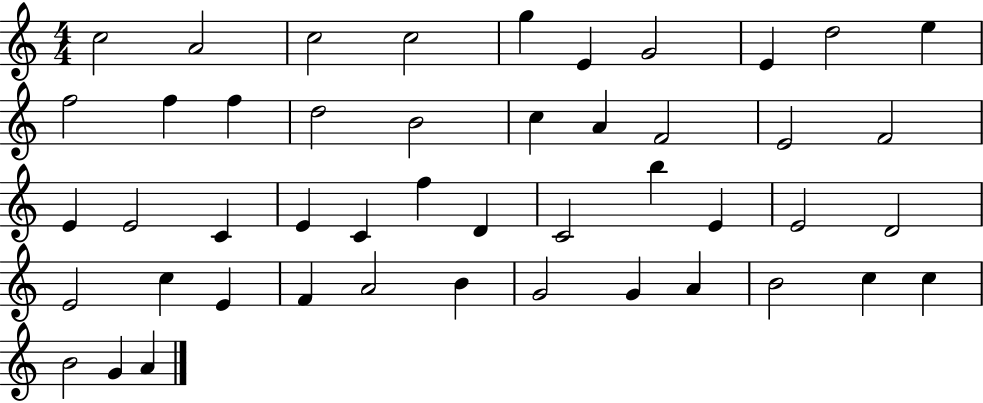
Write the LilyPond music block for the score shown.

{
  \clef treble
  \numericTimeSignature
  \time 4/4
  \key c \major
  c''2 a'2 | c''2 c''2 | g''4 e'4 g'2 | e'4 d''2 e''4 | \break f''2 f''4 f''4 | d''2 b'2 | c''4 a'4 f'2 | e'2 f'2 | \break e'4 e'2 c'4 | e'4 c'4 f''4 d'4 | c'2 b''4 e'4 | e'2 d'2 | \break e'2 c''4 e'4 | f'4 a'2 b'4 | g'2 g'4 a'4 | b'2 c''4 c''4 | \break b'2 g'4 a'4 | \bar "|."
}